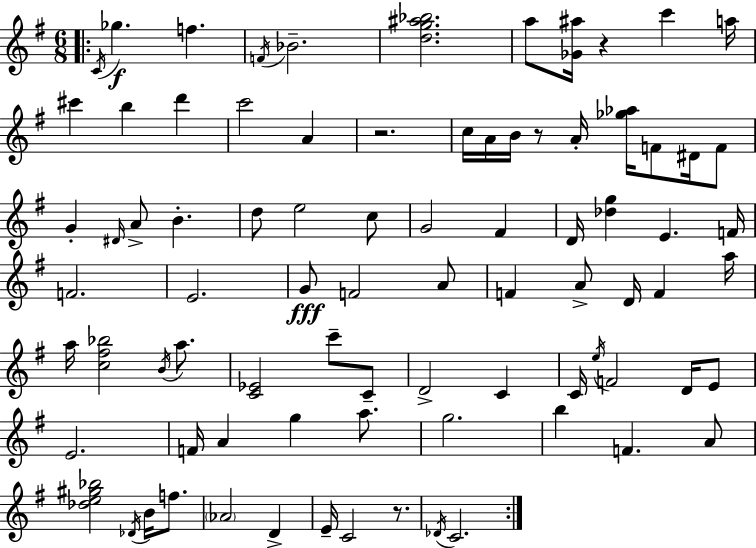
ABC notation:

X:1
T:
M:6/8
L:1/8
K:G
|: {/C/2} !f!_g3 =f3 | {/=F/2} !tenuto!_B6 | [dg^a_b]6 | a [_G^a]/2 z2 c'2 =a/2 |
^c'2 b2 d'2 | c'4 A2 | z6 | c/2 A/2 B/2 z .A/2 [_g_a]/2 =F ^D/2 =F |
.G2 {^D/2} !accent!A .B3 | d e4 c | G4 F2 | D/2 [_dg]2 E3 =F/2 |
=F6 | E6 | !fff!G =F4 A | =F2 !accent!A D/2 =F2 a/2 |
a/2 [cf_b]4 {/=B/2} a3/2 | [C_E]4 !tenuto!c' !tenuto!C | !accent!D4 C2 | C/2 {/e/2} =F4 D/2 E |
E6 | =F/2 A2 g2 a3/2 | g6 | b2 =F3 A |
[_de^g_b]4 {/_D/2} =B/2 =f3/2 | _A4 !accent!D2 | !tenuto!E/2 C4 z3/2 | {/_D/2} C6 :|